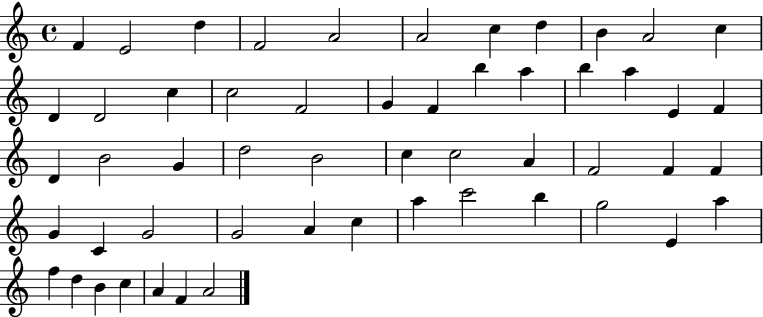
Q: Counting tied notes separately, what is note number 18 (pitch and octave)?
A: F4